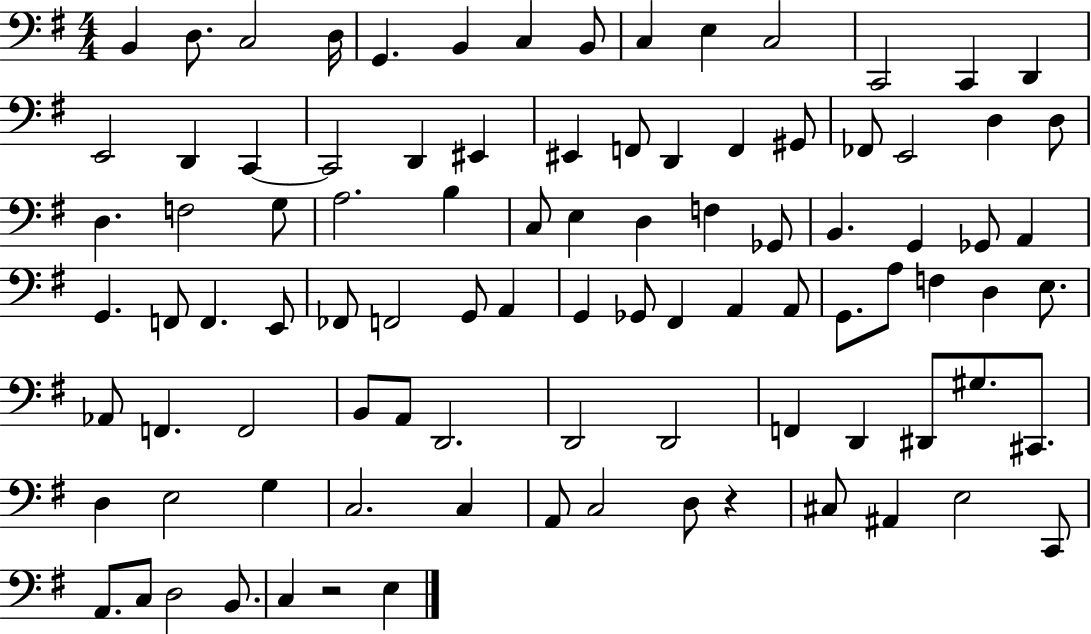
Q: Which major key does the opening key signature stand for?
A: G major